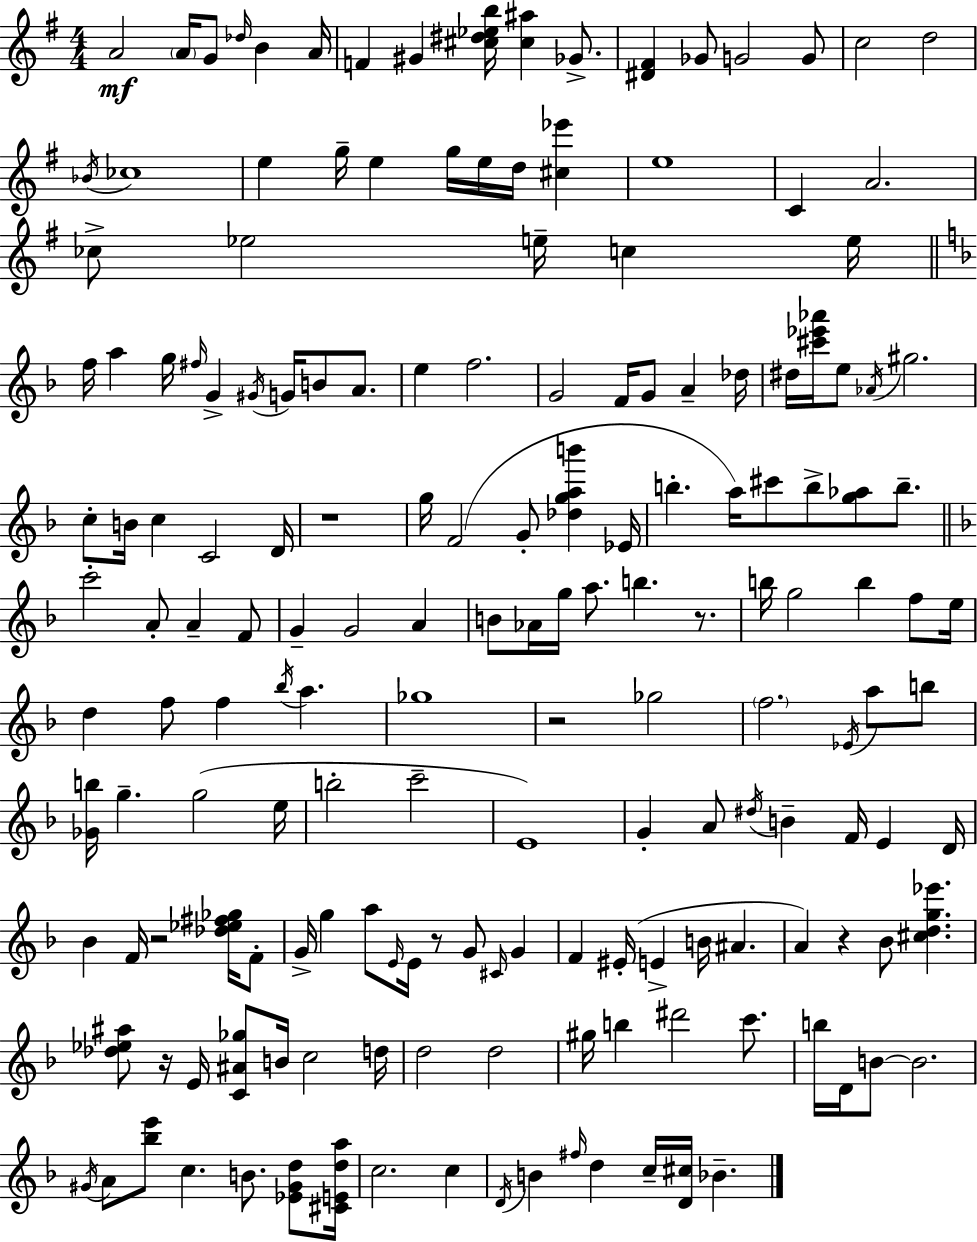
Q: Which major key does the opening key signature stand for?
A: G major